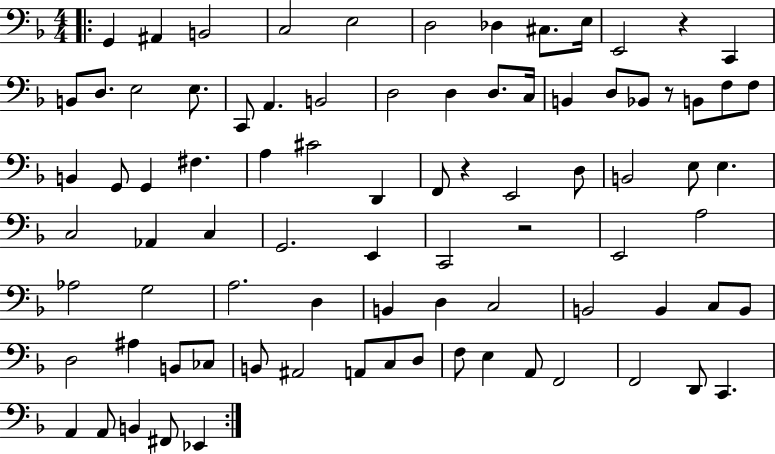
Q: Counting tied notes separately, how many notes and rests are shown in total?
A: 85